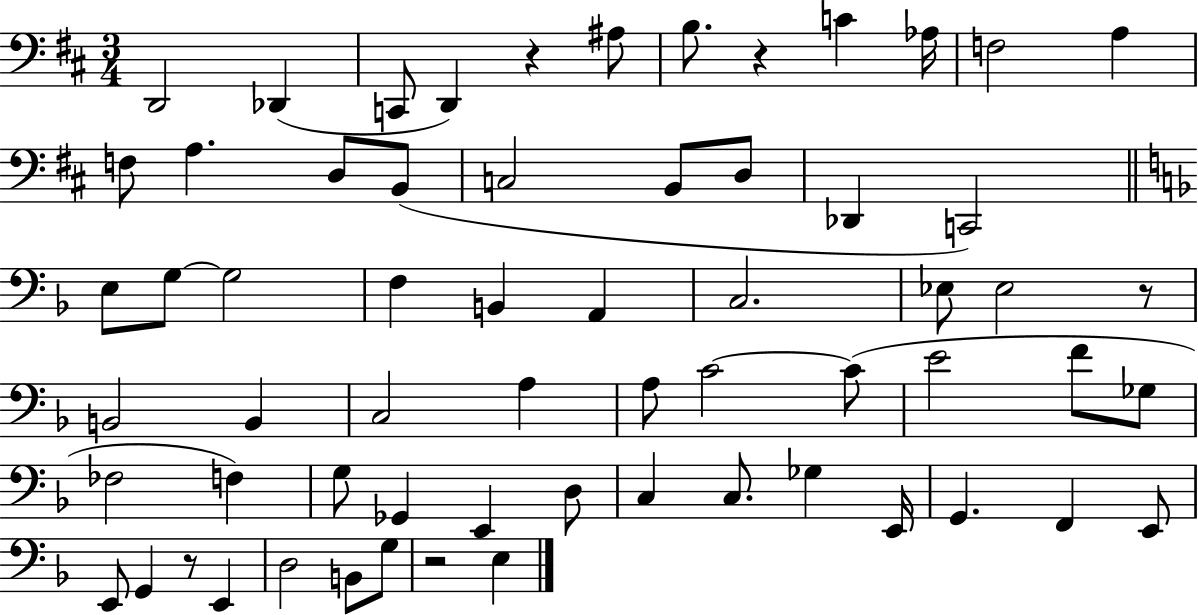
X:1
T:
M:3/4
L:1/8
K:D clef=bass
D,,4 (_D,,2 | =C,, D,,2) z2 ^A, | B,3/2 z2 =C2 _A,/2 | =F,4 A,2 |
=F, A,3 D, (B,, | =C,4 B,, D, | _D,,2 =C,,4) ||
K:Dm clef=bass
E, G,- G,4 | F,2 =B,,2 A,,2 | C,6 | _E, _E,4 z |
=B,,4 =B,,2 | C,4 A,2 | A, C4- (C | E4 F _G, |
_F,4 =F,2) | G, _G,,2 E,,2 D, | C,2 C,3/2 _G,2 E,,/2 | G,,3 F,,2 E,, |
E,, G,,2 z E,,2 | D,4 =B,, G, | z4 E,2 |]